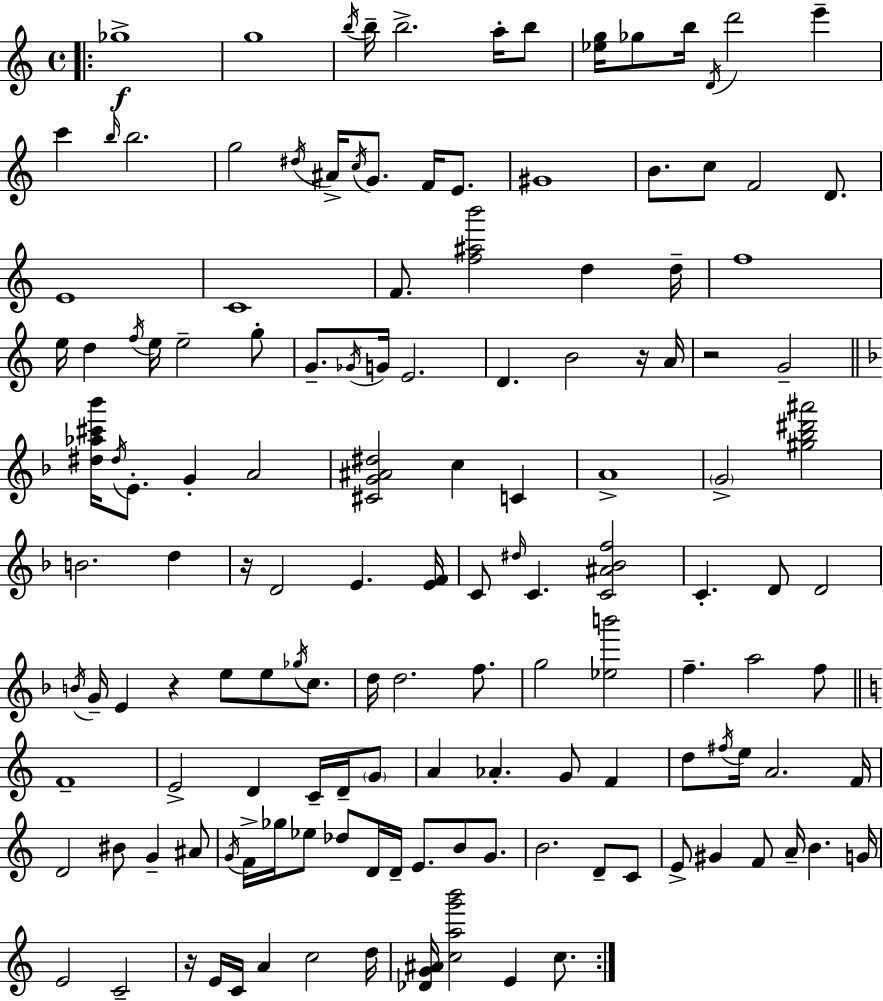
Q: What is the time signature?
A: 4/4